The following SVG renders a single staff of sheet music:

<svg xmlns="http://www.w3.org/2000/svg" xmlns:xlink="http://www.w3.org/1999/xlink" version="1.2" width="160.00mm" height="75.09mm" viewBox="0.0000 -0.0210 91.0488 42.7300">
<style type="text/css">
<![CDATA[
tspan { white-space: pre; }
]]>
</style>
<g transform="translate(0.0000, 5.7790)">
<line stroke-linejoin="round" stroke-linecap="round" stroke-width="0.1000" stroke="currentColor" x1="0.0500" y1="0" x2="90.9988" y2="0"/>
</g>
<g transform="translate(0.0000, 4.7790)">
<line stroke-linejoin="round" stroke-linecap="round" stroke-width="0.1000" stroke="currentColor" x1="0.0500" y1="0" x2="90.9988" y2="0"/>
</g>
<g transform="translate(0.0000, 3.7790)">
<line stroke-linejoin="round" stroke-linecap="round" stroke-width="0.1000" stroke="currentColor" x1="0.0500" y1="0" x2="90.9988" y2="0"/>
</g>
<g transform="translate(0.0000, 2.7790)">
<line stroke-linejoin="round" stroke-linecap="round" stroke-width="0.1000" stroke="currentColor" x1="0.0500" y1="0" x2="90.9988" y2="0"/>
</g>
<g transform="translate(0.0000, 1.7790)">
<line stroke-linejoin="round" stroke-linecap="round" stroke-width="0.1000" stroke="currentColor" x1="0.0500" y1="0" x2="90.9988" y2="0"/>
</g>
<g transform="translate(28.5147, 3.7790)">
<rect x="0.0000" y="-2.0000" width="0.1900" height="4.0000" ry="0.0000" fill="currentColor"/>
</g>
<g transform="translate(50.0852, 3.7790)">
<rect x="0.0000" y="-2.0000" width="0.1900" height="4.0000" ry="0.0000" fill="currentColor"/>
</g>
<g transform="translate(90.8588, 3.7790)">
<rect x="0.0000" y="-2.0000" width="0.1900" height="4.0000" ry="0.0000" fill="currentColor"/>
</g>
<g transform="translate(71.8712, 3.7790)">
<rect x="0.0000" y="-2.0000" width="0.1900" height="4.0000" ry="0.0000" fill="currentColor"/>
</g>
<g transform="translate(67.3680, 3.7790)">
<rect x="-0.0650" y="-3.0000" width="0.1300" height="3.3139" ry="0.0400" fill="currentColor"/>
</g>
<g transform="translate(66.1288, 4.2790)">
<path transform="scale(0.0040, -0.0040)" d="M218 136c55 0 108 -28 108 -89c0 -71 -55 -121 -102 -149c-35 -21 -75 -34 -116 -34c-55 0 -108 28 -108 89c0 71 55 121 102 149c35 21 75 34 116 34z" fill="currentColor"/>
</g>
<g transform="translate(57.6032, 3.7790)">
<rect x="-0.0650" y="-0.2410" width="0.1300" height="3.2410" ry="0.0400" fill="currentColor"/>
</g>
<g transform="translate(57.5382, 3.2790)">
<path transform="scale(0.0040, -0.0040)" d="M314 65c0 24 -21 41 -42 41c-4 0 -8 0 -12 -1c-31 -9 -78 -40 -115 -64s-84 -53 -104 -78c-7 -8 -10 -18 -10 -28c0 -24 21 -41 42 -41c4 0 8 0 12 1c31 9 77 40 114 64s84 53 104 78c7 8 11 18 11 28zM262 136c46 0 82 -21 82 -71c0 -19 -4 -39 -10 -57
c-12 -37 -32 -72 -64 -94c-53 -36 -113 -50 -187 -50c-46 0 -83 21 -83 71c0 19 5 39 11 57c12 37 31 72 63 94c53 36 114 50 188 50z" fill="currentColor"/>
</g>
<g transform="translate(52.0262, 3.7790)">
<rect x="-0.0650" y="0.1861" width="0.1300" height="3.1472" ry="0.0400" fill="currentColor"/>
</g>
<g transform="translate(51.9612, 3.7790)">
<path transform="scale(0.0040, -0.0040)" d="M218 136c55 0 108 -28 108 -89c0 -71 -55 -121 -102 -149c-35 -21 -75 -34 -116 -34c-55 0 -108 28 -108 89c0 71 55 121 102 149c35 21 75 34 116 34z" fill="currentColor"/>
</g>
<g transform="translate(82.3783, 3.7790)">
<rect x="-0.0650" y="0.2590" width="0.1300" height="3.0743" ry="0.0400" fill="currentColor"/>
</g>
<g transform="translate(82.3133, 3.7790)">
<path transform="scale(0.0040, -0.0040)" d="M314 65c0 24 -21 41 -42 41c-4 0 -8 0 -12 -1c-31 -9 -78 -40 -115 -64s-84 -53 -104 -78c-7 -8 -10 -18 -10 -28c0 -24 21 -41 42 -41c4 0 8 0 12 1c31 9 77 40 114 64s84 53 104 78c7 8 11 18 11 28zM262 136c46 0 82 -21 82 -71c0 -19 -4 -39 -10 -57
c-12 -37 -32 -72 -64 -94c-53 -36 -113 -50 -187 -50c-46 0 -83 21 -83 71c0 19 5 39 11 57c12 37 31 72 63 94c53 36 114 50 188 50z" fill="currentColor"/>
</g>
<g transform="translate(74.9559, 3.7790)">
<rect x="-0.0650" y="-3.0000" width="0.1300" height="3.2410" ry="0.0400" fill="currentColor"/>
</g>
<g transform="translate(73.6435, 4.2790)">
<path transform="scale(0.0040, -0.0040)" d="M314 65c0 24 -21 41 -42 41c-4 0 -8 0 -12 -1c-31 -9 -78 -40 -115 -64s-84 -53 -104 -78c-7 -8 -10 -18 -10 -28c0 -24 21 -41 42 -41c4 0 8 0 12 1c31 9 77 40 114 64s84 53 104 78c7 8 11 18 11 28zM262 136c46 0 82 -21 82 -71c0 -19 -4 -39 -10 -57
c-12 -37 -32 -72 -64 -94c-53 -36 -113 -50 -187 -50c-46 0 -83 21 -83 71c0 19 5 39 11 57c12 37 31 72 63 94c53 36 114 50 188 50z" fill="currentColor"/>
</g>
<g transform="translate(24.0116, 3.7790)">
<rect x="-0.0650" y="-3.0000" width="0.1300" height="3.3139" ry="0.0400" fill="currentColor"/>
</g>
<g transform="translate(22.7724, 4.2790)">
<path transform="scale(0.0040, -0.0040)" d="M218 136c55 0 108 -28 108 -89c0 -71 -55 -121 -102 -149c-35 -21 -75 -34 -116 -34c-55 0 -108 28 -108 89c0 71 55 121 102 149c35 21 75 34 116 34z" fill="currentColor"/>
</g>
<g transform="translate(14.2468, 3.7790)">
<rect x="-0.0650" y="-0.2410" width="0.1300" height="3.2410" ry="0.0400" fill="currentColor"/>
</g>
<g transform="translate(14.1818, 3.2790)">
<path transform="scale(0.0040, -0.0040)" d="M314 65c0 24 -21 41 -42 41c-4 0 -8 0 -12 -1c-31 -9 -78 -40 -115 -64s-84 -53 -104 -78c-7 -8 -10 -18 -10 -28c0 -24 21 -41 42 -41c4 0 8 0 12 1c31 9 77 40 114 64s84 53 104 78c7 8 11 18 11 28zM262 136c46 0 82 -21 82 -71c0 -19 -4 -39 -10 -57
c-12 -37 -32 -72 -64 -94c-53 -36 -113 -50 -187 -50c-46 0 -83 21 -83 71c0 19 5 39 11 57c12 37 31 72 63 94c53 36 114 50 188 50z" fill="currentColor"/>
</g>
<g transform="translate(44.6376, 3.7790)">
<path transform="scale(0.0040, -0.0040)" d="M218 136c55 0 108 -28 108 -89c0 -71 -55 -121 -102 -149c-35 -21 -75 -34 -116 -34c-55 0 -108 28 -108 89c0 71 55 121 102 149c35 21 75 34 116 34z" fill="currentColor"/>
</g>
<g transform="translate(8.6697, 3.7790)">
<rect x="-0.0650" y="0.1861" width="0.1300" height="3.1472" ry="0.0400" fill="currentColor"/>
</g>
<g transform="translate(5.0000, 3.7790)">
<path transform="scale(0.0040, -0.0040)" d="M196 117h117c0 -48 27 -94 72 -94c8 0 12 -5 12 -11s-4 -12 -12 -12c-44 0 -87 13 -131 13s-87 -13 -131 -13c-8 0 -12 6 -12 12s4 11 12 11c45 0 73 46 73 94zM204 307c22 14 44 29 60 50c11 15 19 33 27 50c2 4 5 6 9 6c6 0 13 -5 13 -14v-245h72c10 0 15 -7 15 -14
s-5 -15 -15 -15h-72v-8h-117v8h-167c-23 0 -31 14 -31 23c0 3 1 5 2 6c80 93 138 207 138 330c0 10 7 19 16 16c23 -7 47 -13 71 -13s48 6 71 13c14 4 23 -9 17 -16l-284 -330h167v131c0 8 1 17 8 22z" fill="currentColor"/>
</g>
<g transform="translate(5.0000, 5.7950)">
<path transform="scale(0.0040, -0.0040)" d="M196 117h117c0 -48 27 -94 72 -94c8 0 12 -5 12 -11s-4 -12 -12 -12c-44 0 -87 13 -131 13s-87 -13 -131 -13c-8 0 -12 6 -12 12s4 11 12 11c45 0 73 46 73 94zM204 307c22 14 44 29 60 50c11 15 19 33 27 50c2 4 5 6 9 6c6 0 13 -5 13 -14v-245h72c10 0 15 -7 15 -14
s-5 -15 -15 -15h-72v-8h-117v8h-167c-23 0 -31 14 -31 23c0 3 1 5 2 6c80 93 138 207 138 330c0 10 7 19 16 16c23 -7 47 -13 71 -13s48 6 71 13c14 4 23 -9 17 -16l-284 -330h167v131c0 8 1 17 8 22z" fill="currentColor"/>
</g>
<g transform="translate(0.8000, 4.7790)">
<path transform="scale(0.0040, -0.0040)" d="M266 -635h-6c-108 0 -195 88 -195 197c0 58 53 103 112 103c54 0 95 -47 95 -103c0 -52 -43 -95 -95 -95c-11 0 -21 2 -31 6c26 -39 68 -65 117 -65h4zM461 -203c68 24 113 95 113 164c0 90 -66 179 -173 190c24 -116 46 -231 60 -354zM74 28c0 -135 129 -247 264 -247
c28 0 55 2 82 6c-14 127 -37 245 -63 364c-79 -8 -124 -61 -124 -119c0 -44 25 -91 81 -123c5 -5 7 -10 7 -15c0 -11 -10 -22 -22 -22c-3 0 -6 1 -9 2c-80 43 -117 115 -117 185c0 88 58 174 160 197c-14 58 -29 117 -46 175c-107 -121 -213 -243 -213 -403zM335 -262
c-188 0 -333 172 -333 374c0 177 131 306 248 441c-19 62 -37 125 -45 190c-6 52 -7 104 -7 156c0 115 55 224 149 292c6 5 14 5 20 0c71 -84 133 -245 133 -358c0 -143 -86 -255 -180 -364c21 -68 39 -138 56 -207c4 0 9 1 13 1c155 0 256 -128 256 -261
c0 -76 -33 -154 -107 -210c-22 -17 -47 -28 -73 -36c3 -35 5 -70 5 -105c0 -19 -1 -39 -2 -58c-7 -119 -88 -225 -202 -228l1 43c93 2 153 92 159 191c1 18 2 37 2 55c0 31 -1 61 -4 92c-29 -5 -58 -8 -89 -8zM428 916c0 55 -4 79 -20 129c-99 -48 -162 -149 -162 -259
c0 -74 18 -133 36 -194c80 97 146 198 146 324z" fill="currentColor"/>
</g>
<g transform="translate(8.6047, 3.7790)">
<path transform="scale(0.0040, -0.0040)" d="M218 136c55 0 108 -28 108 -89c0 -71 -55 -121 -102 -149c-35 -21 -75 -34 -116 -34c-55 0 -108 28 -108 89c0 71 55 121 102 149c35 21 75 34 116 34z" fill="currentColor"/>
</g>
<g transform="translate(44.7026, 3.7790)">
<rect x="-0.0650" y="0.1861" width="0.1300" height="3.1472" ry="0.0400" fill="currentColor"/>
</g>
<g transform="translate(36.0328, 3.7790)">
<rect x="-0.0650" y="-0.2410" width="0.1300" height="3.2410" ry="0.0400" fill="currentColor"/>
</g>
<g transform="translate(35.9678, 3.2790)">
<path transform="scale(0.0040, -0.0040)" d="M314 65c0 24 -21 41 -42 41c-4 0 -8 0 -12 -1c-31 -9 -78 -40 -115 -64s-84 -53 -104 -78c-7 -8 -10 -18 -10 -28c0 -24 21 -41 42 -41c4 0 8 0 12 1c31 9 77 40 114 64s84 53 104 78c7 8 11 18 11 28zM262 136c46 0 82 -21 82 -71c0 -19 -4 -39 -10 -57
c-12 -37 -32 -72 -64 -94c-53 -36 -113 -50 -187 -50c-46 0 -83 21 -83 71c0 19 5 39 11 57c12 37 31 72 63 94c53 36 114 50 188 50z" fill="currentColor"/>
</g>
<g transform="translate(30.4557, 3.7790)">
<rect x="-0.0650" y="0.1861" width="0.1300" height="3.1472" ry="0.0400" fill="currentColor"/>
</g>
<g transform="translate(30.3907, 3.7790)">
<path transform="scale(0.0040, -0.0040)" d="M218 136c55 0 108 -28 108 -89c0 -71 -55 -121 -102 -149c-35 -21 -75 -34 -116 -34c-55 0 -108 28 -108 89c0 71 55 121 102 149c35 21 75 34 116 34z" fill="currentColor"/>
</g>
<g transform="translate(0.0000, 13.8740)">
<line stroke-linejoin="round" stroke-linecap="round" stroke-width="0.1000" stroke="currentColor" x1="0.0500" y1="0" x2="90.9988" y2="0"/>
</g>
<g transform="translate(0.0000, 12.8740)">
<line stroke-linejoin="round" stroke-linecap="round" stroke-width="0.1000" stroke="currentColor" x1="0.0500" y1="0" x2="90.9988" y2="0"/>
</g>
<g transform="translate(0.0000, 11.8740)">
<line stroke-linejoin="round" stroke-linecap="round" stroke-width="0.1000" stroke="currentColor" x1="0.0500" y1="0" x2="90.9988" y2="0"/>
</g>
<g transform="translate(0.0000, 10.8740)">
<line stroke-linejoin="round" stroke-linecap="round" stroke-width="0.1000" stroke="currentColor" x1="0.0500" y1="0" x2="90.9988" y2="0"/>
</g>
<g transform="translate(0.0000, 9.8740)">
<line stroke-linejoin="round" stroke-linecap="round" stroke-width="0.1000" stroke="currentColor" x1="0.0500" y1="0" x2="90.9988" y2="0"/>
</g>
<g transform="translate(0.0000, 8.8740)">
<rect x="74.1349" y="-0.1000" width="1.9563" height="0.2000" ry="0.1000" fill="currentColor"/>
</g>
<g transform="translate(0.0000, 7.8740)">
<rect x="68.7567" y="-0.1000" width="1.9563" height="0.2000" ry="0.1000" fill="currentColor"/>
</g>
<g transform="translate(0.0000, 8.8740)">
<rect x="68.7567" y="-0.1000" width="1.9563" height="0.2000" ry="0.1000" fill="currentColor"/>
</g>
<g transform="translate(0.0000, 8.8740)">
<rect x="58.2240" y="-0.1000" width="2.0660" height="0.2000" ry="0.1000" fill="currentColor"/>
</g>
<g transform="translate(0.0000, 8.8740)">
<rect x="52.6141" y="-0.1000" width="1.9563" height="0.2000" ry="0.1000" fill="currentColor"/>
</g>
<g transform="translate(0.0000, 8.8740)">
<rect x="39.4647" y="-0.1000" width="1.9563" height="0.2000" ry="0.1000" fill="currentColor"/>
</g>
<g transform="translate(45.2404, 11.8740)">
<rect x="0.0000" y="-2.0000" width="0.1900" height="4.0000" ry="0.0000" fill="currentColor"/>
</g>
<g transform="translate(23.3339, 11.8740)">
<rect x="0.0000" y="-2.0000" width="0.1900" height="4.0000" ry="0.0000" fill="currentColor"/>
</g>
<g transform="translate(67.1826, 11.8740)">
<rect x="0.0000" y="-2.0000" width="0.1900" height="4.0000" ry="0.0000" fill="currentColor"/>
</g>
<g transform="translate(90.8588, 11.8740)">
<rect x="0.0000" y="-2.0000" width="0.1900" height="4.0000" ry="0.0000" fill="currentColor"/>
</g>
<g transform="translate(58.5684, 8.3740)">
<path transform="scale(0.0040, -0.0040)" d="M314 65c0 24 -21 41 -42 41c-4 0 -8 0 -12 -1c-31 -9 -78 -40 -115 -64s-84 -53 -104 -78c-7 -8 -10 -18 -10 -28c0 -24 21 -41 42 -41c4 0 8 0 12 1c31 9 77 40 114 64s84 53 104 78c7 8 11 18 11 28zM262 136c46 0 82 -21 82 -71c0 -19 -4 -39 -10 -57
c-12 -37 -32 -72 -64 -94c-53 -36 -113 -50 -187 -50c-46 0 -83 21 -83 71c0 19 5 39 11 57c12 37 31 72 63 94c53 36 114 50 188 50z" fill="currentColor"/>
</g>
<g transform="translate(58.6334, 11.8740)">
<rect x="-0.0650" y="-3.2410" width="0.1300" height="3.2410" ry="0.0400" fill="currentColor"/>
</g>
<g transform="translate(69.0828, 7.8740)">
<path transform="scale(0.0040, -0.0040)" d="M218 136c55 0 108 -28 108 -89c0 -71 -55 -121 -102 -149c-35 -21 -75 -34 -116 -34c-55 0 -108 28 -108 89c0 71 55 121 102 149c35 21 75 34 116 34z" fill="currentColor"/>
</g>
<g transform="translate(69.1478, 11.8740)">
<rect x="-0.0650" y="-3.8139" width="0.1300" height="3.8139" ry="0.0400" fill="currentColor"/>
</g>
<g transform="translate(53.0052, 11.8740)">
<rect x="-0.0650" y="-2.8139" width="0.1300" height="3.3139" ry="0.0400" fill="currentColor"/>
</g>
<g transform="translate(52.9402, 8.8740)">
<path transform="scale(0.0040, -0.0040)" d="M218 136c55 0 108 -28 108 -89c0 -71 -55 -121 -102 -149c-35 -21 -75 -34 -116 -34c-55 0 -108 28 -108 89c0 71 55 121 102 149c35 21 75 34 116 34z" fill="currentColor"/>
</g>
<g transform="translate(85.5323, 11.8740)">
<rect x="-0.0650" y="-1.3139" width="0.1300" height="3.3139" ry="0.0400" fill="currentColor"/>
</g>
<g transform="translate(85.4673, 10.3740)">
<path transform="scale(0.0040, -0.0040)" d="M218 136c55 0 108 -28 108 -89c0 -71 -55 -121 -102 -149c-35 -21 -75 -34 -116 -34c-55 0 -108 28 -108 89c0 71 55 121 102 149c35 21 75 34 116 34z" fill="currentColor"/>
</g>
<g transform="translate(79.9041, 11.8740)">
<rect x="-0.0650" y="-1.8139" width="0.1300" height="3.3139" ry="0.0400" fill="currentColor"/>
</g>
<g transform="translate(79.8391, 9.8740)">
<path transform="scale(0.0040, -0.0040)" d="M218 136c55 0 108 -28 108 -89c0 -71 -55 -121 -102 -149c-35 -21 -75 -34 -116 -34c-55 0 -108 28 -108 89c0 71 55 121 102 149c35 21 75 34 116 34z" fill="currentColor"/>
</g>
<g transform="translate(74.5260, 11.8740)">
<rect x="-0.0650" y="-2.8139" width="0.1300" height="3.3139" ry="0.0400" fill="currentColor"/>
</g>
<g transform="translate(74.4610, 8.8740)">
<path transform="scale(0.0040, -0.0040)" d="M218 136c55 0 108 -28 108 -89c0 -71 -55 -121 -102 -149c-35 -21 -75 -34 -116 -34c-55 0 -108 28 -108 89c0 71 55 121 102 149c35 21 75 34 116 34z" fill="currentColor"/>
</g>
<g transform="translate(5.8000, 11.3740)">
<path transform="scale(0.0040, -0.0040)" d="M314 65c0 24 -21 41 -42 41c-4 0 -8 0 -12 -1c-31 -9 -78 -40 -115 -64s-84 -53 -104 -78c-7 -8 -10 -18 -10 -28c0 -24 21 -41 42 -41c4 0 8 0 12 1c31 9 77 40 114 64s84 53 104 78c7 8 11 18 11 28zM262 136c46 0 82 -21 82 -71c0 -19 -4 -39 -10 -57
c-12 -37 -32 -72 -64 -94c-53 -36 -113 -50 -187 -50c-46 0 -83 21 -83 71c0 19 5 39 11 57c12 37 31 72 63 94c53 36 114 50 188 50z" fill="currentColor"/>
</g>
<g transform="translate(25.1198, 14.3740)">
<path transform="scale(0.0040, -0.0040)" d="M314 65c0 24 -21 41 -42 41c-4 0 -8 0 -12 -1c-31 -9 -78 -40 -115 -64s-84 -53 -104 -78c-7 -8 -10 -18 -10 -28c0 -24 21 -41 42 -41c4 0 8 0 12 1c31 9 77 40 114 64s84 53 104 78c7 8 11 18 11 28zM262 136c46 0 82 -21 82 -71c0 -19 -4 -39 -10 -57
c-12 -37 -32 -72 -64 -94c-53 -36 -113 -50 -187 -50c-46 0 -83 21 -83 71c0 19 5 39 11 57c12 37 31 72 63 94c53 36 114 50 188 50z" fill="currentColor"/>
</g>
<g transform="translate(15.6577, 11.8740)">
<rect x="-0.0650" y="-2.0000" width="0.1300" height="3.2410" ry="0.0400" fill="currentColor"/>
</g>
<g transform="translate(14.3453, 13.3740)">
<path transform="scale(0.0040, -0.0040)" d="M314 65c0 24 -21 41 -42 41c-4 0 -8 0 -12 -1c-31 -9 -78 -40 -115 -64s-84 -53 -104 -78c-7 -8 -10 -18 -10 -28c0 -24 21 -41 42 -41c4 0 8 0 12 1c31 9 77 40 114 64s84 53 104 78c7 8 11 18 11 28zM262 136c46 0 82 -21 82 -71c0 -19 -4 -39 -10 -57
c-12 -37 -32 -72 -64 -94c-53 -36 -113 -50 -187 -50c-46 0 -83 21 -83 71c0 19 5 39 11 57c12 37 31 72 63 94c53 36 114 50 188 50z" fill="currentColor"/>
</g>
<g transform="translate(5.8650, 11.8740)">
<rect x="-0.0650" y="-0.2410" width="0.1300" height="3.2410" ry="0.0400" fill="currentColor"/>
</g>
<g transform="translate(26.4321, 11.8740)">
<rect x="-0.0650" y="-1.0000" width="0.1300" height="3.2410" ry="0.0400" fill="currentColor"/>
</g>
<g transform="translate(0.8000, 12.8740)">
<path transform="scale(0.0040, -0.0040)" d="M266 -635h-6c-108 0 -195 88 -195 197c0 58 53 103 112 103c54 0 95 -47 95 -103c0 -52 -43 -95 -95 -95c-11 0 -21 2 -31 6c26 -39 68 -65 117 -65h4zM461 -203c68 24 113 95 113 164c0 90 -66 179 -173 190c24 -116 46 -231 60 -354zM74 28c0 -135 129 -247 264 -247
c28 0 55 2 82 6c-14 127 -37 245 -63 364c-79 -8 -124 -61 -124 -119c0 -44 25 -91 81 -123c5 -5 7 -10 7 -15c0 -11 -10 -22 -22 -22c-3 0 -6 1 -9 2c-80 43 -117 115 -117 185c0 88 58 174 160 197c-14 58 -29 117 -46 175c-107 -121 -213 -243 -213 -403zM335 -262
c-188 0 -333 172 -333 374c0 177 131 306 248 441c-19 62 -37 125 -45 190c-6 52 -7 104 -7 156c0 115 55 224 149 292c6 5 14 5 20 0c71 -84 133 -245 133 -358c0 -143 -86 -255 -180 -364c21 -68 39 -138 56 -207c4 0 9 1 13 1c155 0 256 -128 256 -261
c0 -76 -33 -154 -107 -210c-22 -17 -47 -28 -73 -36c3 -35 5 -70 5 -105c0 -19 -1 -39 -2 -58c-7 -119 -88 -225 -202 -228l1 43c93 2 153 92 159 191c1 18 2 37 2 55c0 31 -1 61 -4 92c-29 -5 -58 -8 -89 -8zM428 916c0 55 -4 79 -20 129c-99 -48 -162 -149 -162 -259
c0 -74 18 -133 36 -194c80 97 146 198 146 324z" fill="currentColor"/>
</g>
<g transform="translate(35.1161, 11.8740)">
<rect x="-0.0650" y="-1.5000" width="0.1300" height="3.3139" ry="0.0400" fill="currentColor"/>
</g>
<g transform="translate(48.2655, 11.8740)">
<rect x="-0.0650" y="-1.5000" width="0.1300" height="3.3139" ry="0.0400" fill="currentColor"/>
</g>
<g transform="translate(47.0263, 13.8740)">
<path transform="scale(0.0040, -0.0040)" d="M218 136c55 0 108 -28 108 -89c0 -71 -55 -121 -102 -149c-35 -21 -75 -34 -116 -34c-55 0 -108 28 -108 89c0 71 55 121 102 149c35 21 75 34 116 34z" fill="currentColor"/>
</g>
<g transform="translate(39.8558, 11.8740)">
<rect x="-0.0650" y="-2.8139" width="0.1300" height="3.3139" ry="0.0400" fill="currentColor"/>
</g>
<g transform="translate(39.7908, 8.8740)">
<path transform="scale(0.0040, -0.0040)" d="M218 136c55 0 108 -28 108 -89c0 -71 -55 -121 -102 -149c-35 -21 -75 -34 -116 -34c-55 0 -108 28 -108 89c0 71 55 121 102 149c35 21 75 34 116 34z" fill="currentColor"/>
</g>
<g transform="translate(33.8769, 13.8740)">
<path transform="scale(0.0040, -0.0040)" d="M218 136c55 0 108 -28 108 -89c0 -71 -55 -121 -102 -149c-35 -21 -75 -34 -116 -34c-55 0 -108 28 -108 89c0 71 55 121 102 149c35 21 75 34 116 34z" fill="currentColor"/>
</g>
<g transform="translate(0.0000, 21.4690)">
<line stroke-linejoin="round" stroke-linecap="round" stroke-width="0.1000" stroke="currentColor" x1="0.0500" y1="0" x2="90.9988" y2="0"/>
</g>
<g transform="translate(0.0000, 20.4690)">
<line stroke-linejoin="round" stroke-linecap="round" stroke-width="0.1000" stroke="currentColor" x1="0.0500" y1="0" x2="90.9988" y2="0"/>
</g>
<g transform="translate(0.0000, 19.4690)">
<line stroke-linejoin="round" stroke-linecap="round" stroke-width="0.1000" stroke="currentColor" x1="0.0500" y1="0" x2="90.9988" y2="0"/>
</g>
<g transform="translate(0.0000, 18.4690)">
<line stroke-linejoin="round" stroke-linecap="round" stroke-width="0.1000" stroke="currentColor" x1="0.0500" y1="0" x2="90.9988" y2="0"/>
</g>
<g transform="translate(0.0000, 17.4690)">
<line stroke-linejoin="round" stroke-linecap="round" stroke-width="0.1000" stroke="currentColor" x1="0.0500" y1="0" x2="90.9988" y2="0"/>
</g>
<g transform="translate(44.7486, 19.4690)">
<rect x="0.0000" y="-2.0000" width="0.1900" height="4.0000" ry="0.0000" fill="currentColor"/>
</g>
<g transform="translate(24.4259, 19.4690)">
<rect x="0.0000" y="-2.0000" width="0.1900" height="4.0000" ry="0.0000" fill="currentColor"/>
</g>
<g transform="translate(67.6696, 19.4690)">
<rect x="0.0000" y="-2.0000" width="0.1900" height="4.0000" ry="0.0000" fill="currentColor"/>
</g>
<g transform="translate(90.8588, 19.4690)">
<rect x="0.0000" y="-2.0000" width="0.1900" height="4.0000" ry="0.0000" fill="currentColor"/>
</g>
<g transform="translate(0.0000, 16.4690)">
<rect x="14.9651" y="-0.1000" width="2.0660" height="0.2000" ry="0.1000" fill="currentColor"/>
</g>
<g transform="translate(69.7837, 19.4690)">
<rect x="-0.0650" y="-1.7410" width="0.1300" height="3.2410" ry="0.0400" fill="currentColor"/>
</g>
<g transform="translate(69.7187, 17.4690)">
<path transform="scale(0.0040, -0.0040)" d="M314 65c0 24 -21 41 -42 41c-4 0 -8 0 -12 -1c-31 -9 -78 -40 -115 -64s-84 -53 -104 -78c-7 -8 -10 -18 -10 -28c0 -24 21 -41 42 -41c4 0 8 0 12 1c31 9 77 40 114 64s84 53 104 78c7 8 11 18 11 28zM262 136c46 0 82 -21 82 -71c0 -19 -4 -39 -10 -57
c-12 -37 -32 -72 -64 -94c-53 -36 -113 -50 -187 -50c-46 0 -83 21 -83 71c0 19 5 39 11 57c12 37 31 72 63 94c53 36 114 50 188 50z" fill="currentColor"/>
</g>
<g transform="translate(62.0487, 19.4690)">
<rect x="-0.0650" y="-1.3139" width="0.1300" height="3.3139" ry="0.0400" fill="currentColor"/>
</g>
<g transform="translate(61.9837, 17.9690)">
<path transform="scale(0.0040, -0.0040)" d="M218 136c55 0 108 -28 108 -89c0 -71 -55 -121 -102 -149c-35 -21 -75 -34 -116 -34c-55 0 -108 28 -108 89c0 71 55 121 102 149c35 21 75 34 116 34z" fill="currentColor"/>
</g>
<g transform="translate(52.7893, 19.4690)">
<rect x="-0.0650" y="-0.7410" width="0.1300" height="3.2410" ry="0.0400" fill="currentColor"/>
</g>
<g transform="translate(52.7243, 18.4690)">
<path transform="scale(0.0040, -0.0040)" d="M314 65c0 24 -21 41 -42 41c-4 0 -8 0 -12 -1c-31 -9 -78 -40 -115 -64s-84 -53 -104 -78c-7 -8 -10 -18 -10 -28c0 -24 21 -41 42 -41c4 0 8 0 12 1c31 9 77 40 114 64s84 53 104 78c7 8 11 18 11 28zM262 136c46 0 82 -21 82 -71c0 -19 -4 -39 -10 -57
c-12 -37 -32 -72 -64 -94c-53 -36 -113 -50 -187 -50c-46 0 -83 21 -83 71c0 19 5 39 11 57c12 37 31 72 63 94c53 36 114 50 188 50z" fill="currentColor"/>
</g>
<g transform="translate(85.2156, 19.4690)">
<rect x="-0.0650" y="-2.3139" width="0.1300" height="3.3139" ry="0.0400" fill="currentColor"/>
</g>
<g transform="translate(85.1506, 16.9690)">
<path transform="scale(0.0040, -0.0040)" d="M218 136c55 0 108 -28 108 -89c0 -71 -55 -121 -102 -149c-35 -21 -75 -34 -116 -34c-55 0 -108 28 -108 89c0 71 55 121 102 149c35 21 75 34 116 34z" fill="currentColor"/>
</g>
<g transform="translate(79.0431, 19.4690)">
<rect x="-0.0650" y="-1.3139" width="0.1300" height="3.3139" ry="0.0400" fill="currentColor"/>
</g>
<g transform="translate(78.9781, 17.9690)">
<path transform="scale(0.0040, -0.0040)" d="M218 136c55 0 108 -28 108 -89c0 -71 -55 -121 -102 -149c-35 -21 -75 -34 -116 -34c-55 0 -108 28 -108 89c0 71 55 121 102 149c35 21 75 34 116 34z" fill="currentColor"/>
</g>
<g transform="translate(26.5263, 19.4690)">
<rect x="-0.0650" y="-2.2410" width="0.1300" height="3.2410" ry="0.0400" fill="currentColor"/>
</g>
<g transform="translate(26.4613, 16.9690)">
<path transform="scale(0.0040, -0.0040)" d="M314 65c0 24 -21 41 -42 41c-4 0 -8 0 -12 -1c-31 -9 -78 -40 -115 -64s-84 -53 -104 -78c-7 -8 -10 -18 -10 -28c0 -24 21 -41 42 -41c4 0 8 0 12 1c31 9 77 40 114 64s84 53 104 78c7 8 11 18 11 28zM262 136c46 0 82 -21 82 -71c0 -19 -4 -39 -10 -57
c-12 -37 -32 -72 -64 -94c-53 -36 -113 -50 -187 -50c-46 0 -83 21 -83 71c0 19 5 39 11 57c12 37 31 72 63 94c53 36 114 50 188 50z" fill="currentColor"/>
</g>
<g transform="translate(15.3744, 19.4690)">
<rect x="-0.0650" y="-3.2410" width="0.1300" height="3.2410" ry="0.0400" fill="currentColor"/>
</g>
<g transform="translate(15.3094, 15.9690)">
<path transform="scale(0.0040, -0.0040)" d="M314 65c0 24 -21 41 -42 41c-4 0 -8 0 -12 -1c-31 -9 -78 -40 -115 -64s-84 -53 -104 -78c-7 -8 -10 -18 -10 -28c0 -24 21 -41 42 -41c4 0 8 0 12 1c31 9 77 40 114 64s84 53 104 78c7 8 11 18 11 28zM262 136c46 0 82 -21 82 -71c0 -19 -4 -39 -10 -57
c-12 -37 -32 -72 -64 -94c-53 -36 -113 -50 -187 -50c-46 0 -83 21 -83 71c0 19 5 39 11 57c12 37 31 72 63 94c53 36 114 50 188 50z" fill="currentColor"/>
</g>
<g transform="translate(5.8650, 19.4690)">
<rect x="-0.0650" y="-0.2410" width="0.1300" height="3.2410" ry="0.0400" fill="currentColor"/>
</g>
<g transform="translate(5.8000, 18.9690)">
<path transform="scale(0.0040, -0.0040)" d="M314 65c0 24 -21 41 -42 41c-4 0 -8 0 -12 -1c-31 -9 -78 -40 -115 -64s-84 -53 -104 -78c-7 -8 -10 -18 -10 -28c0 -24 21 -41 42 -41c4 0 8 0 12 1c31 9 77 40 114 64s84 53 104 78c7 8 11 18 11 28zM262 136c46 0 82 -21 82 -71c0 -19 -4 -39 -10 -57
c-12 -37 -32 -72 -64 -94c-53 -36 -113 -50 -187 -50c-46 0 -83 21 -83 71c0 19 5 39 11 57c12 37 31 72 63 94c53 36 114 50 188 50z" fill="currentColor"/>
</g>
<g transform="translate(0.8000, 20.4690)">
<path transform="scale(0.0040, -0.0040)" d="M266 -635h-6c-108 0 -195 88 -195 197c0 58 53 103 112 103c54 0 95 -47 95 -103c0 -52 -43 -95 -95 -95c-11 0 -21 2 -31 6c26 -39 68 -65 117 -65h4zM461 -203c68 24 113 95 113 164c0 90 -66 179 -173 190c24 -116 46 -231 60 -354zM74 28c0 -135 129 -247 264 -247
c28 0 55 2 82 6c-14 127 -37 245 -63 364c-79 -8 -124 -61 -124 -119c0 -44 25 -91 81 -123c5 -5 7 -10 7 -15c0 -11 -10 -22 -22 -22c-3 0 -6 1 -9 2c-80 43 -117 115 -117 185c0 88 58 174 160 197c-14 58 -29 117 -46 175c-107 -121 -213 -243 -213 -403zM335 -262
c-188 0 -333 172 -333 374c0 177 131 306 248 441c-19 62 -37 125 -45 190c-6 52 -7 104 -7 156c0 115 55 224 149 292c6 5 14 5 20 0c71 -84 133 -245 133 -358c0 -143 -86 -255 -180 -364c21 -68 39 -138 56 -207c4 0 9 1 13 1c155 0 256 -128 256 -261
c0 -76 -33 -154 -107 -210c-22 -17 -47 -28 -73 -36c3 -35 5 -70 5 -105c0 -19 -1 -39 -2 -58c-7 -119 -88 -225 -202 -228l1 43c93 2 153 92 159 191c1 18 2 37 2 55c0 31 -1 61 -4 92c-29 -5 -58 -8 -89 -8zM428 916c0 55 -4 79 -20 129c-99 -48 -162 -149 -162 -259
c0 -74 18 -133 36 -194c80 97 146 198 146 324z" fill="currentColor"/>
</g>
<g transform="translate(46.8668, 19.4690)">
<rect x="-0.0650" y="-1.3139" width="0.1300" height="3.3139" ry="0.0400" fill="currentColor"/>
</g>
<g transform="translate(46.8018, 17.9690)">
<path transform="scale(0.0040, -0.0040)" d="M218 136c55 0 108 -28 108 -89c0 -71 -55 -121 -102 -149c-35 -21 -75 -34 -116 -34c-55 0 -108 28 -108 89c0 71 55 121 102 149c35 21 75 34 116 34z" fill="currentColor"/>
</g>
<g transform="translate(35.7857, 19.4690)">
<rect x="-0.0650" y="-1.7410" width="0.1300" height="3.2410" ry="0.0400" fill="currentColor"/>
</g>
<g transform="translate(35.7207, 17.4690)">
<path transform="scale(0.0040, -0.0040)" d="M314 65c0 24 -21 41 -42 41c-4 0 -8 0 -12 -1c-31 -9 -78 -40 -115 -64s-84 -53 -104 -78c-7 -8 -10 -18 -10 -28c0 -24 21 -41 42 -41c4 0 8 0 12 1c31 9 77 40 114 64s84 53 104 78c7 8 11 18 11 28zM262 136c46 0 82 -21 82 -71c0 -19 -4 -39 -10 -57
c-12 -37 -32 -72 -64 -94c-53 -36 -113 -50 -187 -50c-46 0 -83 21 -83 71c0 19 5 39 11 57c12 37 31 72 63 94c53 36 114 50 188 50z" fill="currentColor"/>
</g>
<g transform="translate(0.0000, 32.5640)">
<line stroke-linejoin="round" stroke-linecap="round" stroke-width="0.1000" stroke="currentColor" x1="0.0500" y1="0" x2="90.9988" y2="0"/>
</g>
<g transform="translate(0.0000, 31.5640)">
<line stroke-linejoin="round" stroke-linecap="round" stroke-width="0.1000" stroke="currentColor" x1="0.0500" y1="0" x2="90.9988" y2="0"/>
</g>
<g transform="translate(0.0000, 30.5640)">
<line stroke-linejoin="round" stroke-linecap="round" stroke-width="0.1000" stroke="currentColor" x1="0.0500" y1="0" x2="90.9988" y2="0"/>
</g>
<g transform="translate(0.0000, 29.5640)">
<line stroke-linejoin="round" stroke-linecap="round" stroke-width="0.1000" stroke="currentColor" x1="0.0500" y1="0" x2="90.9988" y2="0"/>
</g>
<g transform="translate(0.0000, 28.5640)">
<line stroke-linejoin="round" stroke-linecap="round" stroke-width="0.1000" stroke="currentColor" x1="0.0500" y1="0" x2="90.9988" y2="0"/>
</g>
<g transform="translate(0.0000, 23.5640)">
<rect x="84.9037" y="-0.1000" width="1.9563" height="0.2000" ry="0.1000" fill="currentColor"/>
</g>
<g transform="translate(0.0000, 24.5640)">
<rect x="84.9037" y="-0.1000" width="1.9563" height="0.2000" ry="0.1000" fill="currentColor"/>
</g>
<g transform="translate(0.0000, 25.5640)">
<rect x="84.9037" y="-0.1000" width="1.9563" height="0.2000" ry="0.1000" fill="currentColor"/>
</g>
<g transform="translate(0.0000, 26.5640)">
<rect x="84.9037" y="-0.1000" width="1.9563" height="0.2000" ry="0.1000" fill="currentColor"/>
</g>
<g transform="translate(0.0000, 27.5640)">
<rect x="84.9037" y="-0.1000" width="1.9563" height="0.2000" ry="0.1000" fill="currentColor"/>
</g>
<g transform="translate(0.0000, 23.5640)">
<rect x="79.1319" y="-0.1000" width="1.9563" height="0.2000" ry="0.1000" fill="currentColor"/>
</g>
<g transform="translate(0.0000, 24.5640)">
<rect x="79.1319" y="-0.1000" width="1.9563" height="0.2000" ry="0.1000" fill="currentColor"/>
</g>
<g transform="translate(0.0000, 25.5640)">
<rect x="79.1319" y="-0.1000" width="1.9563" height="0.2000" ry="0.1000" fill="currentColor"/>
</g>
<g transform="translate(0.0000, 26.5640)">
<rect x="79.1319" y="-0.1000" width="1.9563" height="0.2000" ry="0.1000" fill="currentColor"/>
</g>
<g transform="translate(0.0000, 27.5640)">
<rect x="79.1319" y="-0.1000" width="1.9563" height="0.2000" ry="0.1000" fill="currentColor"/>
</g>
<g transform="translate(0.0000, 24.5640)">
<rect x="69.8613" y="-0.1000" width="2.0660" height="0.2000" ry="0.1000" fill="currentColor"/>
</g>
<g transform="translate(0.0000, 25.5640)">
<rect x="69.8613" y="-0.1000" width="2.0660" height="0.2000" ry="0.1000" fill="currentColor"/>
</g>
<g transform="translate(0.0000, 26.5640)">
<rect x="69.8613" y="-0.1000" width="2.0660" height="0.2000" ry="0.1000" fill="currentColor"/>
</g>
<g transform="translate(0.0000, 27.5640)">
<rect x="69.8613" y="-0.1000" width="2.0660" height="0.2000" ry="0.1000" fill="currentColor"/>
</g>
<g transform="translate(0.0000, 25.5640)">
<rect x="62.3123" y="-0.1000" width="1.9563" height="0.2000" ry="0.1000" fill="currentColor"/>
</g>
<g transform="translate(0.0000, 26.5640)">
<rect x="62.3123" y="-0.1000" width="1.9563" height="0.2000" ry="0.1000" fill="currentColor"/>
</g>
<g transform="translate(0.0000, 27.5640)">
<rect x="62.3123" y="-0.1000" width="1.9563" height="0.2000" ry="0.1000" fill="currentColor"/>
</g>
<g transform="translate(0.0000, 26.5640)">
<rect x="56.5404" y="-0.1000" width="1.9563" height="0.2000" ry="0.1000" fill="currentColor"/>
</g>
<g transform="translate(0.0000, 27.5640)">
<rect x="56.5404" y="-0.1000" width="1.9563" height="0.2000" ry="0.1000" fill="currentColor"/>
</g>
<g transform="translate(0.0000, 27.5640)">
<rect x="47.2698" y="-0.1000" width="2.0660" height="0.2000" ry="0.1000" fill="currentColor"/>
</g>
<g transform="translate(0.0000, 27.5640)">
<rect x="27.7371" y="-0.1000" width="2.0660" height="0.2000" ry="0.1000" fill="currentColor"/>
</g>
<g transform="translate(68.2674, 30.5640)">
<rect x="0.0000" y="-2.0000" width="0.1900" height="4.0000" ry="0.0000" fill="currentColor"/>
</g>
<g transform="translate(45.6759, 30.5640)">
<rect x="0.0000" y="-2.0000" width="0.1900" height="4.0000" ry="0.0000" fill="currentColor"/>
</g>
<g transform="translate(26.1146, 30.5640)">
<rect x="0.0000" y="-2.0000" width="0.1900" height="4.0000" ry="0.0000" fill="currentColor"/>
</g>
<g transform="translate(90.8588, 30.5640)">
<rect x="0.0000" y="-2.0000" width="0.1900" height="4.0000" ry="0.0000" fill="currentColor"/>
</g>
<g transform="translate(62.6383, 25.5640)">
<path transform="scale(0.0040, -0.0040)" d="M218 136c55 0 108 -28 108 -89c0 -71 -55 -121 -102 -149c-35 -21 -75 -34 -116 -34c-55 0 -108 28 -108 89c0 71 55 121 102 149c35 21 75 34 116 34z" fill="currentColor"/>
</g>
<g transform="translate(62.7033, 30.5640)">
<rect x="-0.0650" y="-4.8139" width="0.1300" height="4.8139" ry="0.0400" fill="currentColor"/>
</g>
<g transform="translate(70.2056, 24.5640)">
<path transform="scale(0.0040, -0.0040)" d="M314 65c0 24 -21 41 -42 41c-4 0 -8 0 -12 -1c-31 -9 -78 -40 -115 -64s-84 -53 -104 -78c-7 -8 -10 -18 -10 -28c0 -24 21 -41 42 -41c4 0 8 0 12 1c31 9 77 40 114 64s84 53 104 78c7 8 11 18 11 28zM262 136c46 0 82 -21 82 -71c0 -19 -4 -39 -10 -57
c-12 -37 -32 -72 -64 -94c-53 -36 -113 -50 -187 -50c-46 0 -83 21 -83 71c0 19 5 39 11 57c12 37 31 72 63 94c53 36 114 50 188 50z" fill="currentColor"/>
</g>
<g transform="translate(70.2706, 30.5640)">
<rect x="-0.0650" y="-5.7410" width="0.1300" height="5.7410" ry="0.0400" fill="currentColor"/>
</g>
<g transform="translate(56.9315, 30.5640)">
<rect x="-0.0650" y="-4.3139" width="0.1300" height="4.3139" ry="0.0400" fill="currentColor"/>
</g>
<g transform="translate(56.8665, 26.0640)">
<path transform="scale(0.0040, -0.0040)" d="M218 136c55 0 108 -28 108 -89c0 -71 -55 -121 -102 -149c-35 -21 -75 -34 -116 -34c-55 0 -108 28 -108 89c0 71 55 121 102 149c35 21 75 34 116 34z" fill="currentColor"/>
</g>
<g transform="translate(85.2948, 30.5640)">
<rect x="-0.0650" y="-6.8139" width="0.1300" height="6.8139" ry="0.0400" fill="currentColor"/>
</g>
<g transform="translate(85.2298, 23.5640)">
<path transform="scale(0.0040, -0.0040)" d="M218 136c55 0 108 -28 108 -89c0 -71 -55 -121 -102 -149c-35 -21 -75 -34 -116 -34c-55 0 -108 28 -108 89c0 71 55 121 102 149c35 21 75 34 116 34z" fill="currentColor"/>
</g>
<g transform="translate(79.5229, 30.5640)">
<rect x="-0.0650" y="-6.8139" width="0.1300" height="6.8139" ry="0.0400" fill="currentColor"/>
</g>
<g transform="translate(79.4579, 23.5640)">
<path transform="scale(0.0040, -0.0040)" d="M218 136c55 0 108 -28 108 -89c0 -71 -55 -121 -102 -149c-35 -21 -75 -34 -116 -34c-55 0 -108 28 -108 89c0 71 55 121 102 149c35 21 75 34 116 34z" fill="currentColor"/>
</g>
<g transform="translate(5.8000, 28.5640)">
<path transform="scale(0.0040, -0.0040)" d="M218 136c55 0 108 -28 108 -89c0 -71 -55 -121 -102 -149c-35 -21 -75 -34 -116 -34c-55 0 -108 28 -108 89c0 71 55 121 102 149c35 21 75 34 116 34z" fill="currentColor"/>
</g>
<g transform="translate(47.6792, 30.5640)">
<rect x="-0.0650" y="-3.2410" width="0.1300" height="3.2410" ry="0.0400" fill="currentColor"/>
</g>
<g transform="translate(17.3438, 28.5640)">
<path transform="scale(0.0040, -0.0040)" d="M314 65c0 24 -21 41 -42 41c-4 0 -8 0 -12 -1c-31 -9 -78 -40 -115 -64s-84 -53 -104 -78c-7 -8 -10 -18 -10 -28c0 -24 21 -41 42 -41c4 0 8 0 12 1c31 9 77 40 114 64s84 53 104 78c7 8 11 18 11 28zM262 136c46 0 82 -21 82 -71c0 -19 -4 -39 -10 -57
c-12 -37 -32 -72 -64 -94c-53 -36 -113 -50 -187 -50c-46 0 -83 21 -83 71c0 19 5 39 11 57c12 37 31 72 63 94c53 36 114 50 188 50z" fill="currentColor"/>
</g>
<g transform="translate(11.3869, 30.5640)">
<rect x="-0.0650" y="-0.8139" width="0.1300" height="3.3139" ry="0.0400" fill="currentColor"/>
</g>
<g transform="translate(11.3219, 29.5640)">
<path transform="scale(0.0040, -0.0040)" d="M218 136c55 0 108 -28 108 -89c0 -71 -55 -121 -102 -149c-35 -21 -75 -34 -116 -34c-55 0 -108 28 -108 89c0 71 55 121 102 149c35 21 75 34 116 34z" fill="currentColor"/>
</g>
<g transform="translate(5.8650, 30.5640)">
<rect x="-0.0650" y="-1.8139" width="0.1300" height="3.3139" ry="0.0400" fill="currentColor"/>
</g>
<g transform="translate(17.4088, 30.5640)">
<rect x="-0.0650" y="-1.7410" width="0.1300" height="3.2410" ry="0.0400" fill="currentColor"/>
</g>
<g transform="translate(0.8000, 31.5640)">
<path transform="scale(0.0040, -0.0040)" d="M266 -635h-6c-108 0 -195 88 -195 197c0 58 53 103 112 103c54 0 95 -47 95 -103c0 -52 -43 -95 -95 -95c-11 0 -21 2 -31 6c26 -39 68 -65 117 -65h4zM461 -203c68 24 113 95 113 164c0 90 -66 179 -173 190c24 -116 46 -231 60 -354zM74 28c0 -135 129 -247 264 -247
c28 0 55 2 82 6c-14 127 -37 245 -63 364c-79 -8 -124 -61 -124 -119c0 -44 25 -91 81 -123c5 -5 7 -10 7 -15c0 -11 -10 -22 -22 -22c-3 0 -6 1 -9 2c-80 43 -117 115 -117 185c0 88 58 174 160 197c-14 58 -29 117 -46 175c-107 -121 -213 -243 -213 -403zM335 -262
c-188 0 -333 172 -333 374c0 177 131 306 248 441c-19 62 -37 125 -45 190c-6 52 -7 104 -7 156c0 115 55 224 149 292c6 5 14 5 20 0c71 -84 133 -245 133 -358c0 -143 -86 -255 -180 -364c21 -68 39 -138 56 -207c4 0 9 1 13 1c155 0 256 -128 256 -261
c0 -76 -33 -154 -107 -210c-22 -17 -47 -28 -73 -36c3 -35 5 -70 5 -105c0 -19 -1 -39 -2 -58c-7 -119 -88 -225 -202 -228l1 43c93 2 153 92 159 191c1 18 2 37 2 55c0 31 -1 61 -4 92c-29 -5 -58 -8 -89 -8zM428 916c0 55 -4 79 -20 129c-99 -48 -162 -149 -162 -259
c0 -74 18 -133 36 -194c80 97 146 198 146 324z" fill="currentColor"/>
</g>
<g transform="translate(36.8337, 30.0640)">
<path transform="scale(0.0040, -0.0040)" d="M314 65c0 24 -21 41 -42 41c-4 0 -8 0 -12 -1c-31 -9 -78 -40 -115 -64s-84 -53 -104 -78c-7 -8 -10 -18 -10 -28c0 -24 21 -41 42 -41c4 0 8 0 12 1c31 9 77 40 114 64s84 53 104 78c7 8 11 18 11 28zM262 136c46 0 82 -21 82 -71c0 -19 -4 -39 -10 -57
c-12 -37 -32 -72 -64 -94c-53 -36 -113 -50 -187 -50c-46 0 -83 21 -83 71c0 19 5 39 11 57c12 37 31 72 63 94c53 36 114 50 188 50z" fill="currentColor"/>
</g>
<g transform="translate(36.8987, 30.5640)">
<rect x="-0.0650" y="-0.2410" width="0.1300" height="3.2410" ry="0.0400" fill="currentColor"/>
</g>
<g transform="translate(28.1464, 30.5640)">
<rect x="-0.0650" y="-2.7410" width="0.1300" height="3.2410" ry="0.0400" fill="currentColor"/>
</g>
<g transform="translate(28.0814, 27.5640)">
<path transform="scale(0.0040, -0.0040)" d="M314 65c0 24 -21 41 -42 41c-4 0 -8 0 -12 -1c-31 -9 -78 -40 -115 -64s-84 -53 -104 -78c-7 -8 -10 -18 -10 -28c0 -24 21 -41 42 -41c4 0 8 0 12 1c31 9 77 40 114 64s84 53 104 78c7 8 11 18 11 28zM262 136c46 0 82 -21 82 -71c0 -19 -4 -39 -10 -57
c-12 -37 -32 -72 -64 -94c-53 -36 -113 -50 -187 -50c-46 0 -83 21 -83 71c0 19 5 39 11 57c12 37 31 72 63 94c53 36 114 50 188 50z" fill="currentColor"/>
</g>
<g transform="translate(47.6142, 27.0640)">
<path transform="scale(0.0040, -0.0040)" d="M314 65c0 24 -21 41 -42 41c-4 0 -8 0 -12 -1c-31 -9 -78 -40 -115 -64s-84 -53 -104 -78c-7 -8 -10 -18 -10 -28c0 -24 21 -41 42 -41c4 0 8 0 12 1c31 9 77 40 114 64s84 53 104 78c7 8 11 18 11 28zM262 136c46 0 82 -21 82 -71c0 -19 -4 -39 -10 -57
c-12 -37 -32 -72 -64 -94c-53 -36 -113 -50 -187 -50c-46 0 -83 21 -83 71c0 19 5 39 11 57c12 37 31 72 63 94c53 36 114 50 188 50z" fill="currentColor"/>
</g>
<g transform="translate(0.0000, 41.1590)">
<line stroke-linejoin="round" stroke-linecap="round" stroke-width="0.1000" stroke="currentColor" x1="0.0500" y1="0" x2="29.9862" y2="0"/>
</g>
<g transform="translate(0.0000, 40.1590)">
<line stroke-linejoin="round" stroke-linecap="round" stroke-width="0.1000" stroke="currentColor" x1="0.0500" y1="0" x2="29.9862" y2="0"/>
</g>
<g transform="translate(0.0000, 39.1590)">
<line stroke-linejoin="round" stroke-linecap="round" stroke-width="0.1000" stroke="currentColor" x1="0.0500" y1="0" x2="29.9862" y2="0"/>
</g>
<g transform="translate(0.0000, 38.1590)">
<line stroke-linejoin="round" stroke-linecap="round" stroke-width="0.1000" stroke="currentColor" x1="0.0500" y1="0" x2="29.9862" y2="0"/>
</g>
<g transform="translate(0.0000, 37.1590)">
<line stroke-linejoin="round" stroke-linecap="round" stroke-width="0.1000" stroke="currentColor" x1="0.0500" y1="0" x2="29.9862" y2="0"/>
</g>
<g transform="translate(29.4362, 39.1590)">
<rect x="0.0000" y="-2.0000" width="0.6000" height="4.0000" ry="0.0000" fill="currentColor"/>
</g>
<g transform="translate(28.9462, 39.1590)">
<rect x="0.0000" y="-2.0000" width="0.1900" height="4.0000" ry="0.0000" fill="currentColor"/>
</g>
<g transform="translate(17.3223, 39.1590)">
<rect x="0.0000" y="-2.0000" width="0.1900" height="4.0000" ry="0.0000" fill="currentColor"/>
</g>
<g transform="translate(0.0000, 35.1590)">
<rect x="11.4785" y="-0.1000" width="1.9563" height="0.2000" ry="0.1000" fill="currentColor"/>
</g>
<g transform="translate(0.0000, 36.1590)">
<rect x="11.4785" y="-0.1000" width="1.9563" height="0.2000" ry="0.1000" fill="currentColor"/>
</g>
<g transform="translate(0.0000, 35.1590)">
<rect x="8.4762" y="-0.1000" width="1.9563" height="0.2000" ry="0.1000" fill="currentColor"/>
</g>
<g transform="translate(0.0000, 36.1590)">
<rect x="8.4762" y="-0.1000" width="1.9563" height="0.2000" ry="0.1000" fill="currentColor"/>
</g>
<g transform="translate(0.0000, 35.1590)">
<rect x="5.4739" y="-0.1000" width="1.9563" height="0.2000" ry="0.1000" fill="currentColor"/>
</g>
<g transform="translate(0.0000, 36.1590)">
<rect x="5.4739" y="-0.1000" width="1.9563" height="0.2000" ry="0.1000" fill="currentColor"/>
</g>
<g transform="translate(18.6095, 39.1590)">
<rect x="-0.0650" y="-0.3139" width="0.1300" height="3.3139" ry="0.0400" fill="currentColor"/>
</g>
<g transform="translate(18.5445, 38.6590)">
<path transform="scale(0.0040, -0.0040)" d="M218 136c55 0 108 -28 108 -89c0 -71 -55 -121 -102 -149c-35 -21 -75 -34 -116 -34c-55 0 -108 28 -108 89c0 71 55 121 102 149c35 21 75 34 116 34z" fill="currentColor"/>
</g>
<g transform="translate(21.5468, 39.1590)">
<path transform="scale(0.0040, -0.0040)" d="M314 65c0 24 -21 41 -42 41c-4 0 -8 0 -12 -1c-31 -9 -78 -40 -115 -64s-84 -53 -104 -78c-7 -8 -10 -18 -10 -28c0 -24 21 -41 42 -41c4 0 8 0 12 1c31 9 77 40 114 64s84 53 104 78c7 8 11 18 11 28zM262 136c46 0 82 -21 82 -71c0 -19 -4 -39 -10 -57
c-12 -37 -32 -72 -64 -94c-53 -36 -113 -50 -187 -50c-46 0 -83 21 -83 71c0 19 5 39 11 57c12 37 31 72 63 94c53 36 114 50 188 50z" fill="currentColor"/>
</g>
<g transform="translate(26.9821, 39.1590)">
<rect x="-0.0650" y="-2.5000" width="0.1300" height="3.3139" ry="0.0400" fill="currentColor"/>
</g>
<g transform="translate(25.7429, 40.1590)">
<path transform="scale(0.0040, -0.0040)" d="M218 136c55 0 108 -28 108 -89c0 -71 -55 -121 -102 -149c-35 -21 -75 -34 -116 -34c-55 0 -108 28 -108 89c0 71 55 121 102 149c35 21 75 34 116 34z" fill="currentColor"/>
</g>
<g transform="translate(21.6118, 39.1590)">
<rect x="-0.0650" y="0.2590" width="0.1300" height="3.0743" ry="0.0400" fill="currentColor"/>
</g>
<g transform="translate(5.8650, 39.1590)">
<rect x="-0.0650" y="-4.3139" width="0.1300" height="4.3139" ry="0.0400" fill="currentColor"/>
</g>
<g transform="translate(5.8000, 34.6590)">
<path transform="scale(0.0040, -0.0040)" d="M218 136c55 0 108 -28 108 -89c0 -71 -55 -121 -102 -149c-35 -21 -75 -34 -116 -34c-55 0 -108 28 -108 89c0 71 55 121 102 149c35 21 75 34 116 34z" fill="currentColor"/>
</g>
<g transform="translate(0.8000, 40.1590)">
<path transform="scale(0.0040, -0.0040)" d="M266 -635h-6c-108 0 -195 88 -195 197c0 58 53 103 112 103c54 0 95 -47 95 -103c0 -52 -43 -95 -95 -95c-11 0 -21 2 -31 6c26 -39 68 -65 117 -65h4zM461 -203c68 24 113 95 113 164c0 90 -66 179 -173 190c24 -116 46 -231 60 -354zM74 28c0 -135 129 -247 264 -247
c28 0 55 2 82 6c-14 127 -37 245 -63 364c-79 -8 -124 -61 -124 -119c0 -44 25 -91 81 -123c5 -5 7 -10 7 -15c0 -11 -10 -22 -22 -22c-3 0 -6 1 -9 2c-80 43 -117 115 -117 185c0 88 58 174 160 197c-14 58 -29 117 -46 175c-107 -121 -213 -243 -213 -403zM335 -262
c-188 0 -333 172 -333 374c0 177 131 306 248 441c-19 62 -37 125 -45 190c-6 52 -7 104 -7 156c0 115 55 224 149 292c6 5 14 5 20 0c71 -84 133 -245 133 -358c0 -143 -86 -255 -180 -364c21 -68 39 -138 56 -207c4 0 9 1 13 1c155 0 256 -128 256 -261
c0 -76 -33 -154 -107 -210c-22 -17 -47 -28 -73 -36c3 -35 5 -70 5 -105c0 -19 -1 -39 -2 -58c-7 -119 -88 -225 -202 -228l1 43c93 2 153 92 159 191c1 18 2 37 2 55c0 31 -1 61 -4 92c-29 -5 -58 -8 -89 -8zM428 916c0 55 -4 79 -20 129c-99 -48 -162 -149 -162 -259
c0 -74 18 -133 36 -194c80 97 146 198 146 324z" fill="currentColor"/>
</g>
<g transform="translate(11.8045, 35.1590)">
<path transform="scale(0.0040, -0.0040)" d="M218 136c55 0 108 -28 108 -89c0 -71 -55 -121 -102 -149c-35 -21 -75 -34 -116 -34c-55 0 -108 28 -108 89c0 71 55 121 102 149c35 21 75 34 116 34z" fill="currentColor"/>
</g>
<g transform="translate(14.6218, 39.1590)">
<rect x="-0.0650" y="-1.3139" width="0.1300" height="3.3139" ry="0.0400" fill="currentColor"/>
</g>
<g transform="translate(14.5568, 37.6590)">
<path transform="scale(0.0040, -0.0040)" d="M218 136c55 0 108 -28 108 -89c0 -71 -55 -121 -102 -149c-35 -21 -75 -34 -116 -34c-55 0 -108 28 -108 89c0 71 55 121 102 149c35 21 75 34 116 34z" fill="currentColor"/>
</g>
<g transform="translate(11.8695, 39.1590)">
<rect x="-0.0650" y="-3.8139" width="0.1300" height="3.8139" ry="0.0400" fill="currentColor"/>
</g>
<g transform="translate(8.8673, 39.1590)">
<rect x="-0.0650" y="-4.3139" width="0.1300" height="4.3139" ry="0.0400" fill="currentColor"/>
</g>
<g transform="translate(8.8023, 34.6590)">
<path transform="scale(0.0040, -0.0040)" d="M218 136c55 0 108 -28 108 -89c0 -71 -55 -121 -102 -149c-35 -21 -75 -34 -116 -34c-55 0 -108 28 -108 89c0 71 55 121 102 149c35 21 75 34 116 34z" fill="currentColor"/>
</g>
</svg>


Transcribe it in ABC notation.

X:1
T:
M:4/4
L:1/8
K:C
B2 c4 A2 | B2 c4 B2 | B2 c4 A2 | A4 B4 |
c4 F4 | D4 E2 a2 | E2 a2 b4 | c'2 a2 f2 e2 |
c4 b4 | g4 f4 | e2 d4 e2 | f4 e2 g2 |
f2 d2 f4 | a4 c4 | b4 d'2 e'2 | g'4 b'2 b'2 |
d'2 d'2 c'2 e2 | c2 B4 G2 |]